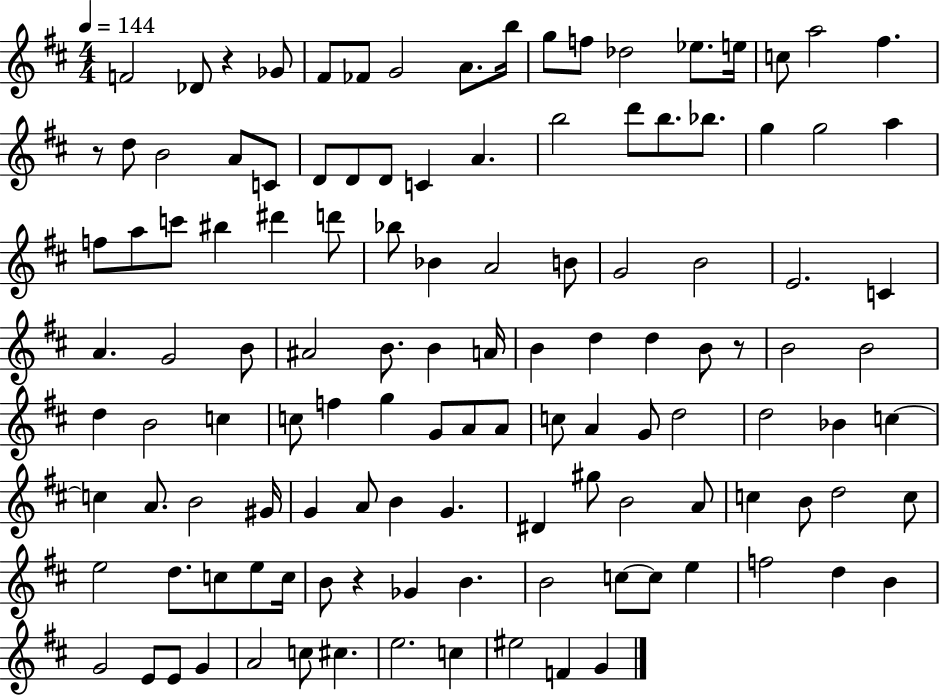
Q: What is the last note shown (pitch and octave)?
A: G4